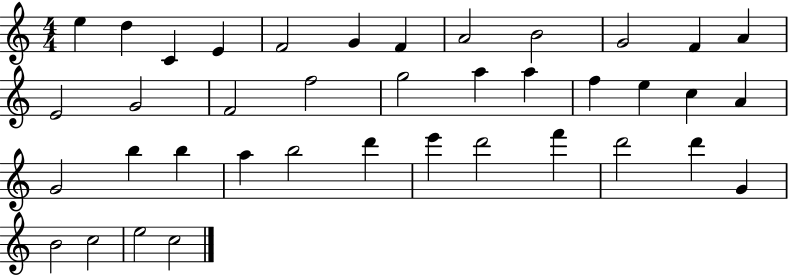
{
  \clef treble
  \numericTimeSignature
  \time 4/4
  \key c \major
  e''4 d''4 c'4 e'4 | f'2 g'4 f'4 | a'2 b'2 | g'2 f'4 a'4 | \break e'2 g'2 | f'2 f''2 | g''2 a''4 a''4 | f''4 e''4 c''4 a'4 | \break g'2 b''4 b''4 | a''4 b''2 d'''4 | e'''4 d'''2 f'''4 | d'''2 d'''4 g'4 | \break b'2 c''2 | e''2 c''2 | \bar "|."
}